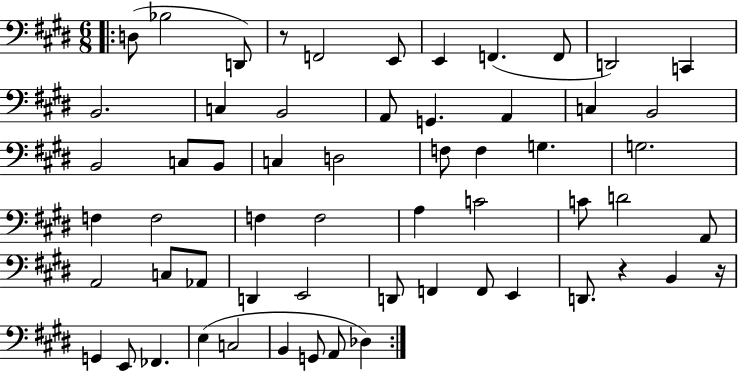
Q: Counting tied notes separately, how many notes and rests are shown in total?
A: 59